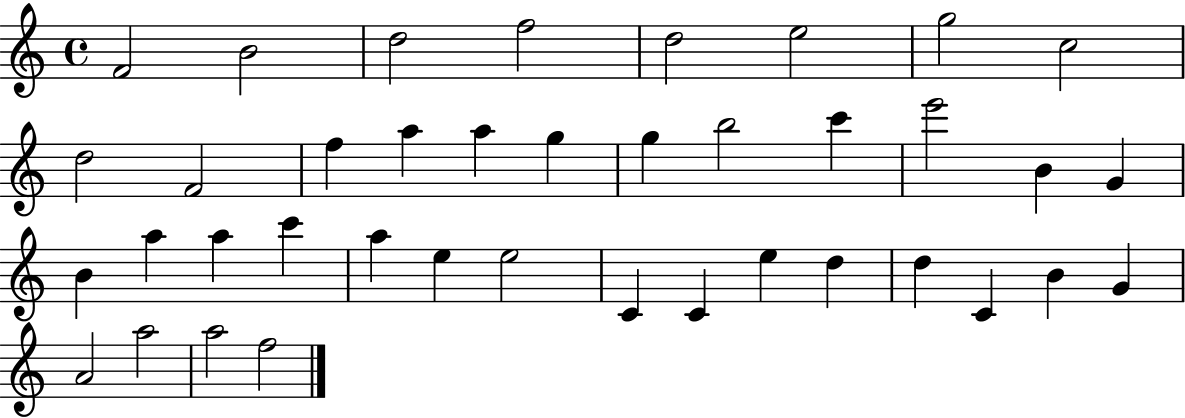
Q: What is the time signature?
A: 4/4